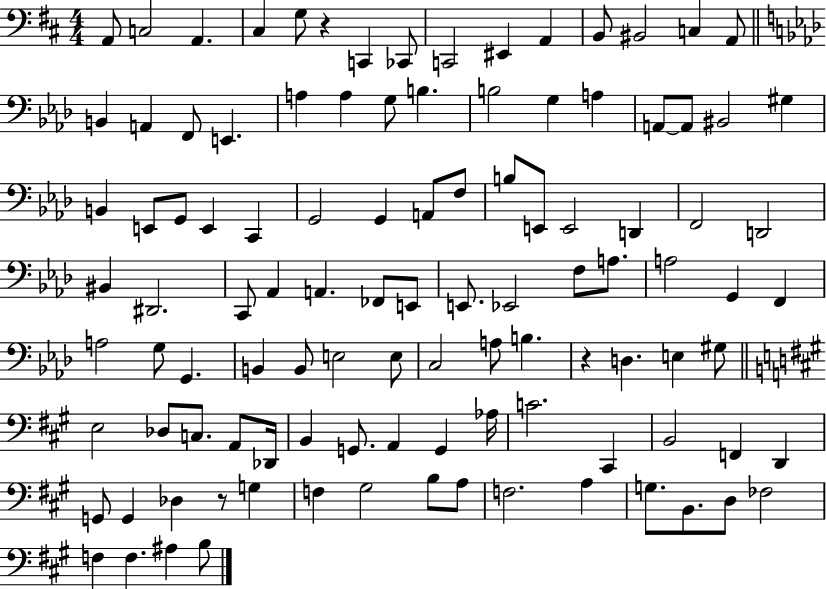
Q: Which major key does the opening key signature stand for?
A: D major